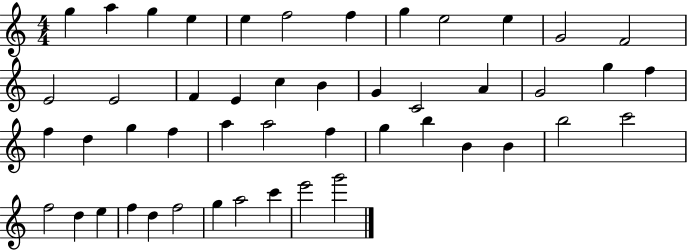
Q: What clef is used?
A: treble